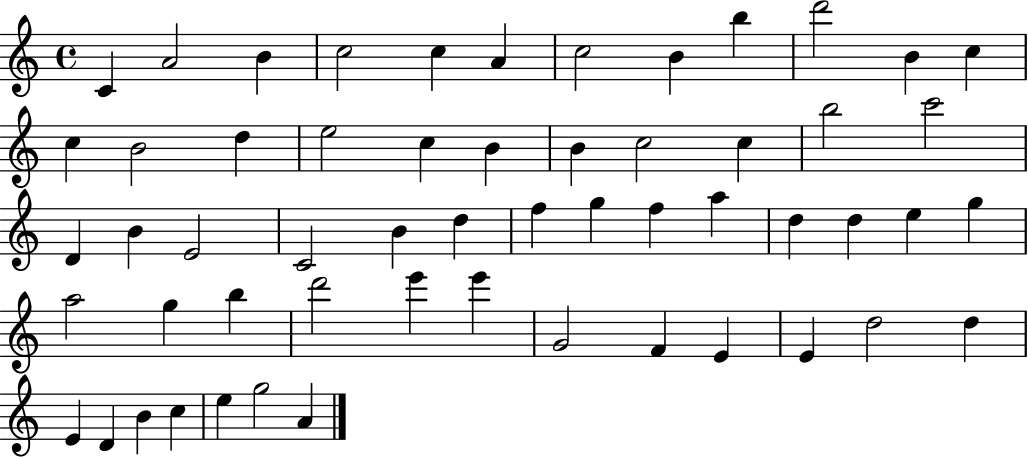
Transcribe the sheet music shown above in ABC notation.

X:1
T:
M:C
L:1/8
K:C
C2 A4 B2 | c4 c2 A2 | c4 B2 b2 | d'4 B2 c2 |
c2 B4 d2 | e4 c2 B2 | B2 c4 c2 | b4 c'4 |
D2 B2 E4 | C4 B2 d2 | f2 g2 f2 a2 | d2 d2 e2 g2 |
a4 g2 b2 | d'4 e'2 e'2 | G4 F2 E2 | E2 d4 d2 |
E2 D2 B2 c2 | e2 g4 A2 |]